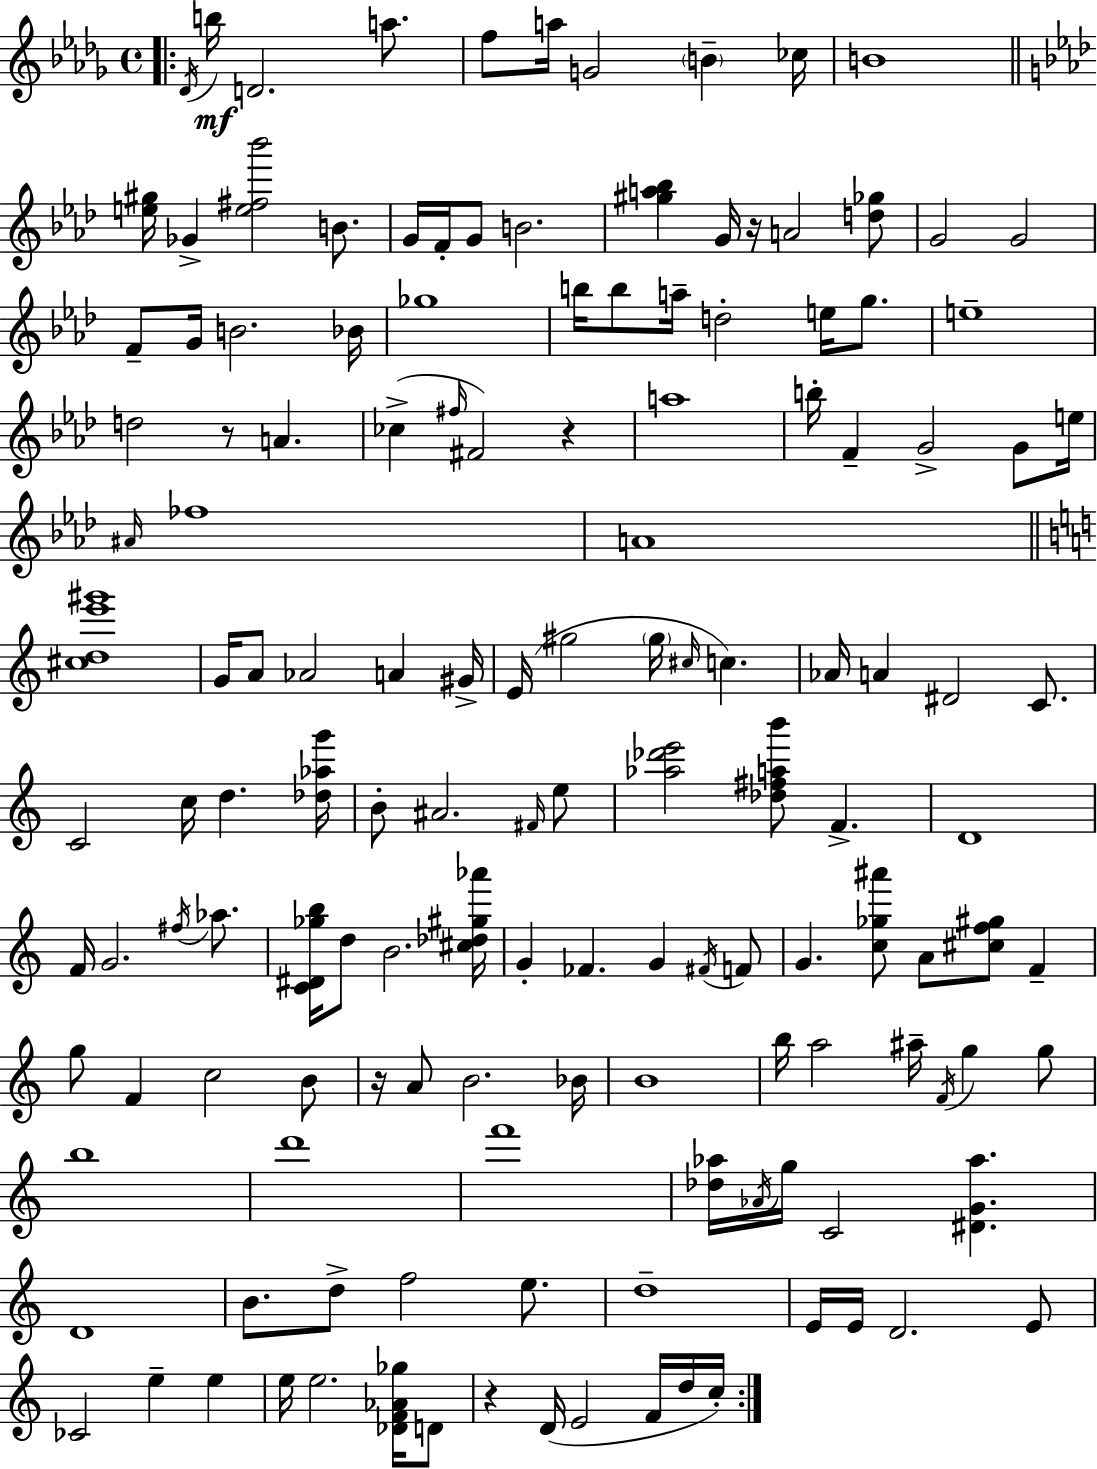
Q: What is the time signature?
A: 4/4